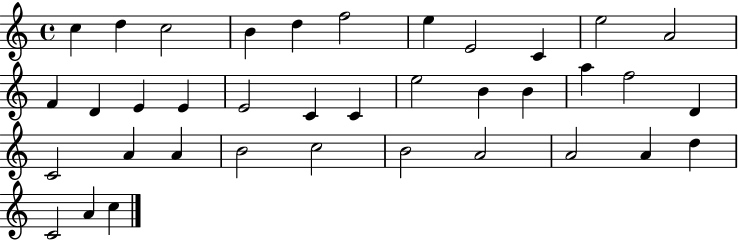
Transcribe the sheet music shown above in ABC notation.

X:1
T:
M:C
L:1/8
K:C
c2 d2 c4 | B2 d2 f4 | e2 E4 C2 | e4 A4 |
F2 D2 E2 E2 | E4 C2 C2 | e4 B2 B2 | a2 f4 D2 |
C4 A2 A2 | B4 c4 | B4 A4 | A4 A2 d2 |
C4 A2 c2 |]